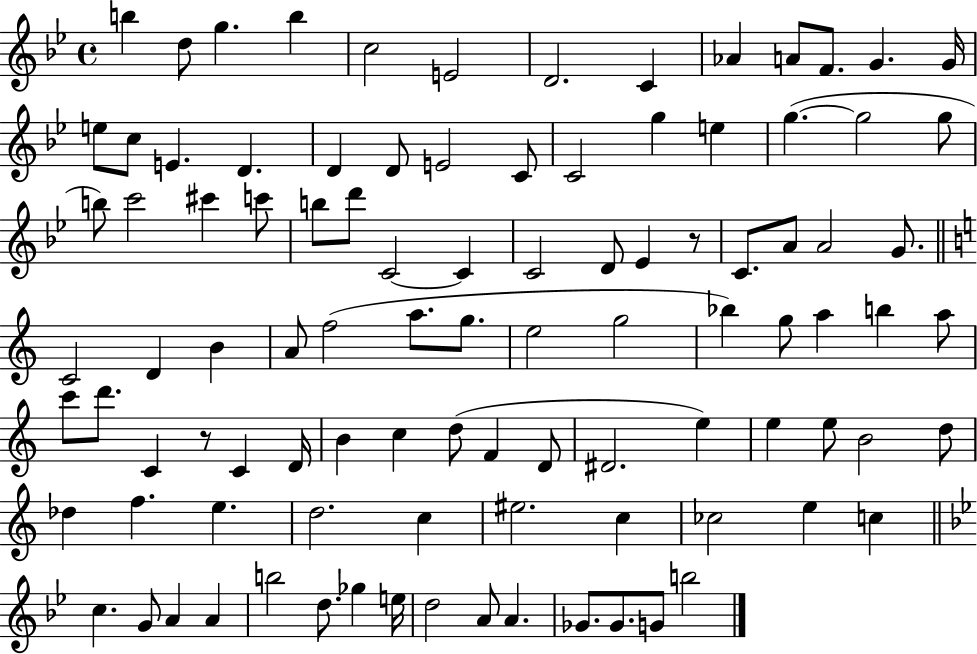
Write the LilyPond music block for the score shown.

{
  \clef treble
  \time 4/4
  \defaultTimeSignature
  \key bes \major
  b''4 d''8 g''4. b''4 | c''2 e'2 | d'2. c'4 | aes'4 a'8 f'8. g'4. g'16 | \break e''8 c''8 e'4. d'4. | d'4 d'8 e'2 c'8 | c'2 g''4 e''4 | g''4.~( g''2 g''8 | \break b''8) c'''2 cis'''4 c'''8 | b''8 d'''8 c'2~ c'4 | c'2 d'8 ees'4 r8 | c'8. a'8 a'2 g'8. | \break \bar "||" \break \key c \major c'2 d'4 b'4 | a'8 f''2( a''8. g''8. | e''2 g''2 | bes''4) g''8 a''4 b''4 a''8 | \break c'''8 d'''8. c'4 r8 c'4 d'16 | b'4 c''4 d''8( f'4 d'8 | dis'2. e''4) | e''4 e''8 b'2 d''8 | \break des''4 f''4. e''4. | d''2. c''4 | eis''2. c''4 | ces''2 e''4 c''4 | \break \bar "||" \break \key bes \major c''4. g'8 a'4 a'4 | b''2 d''8. ges''4 e''16 | d''2 a'8 a'4. | ges'8. ges'8. g'8 b''2 | \break \bar "|."
}